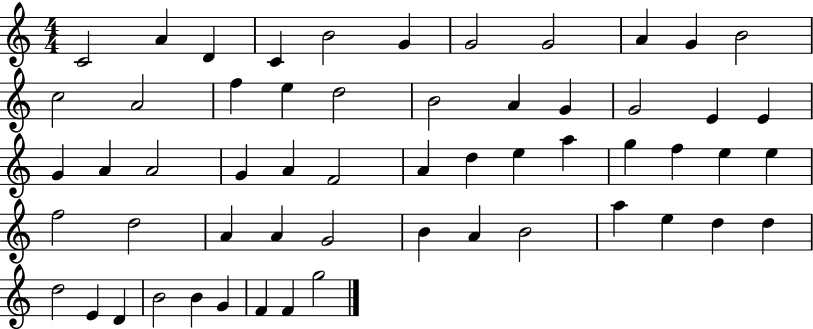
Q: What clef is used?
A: treble